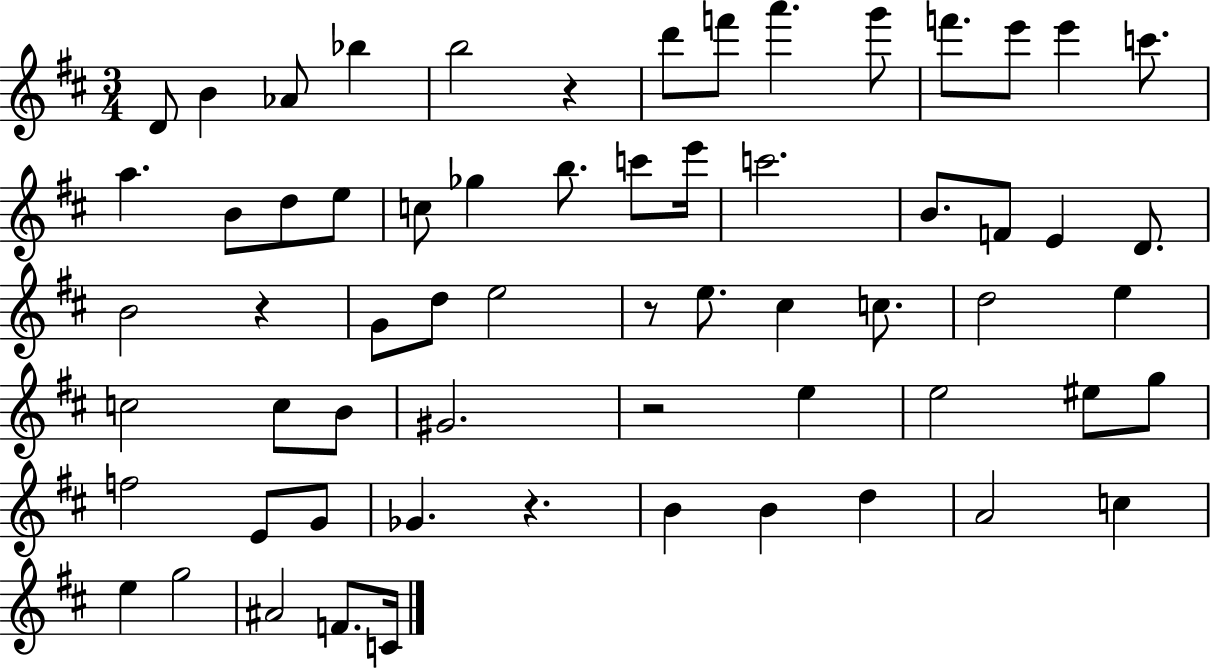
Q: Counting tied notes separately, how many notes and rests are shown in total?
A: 63